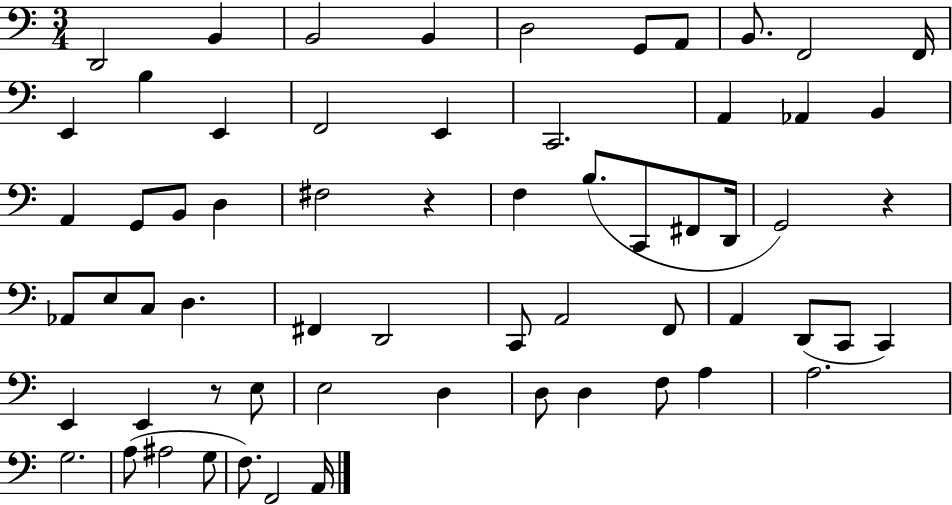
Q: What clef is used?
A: bass